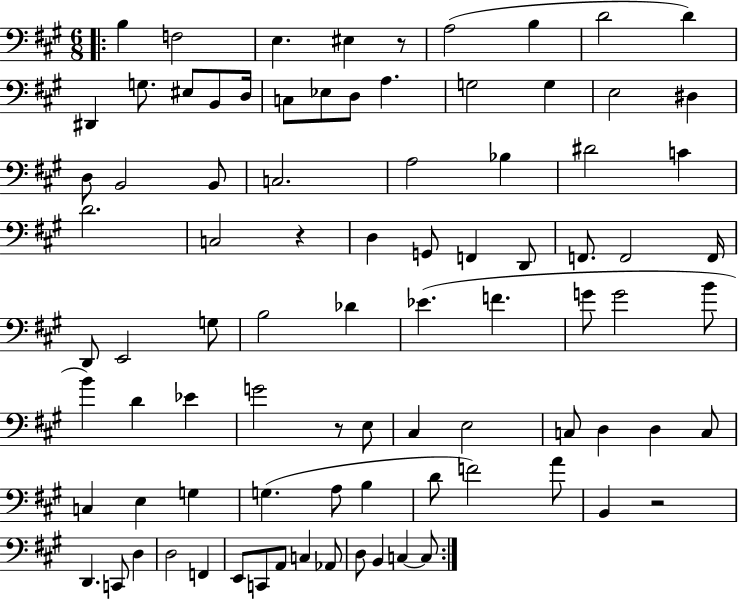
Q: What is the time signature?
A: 6/8